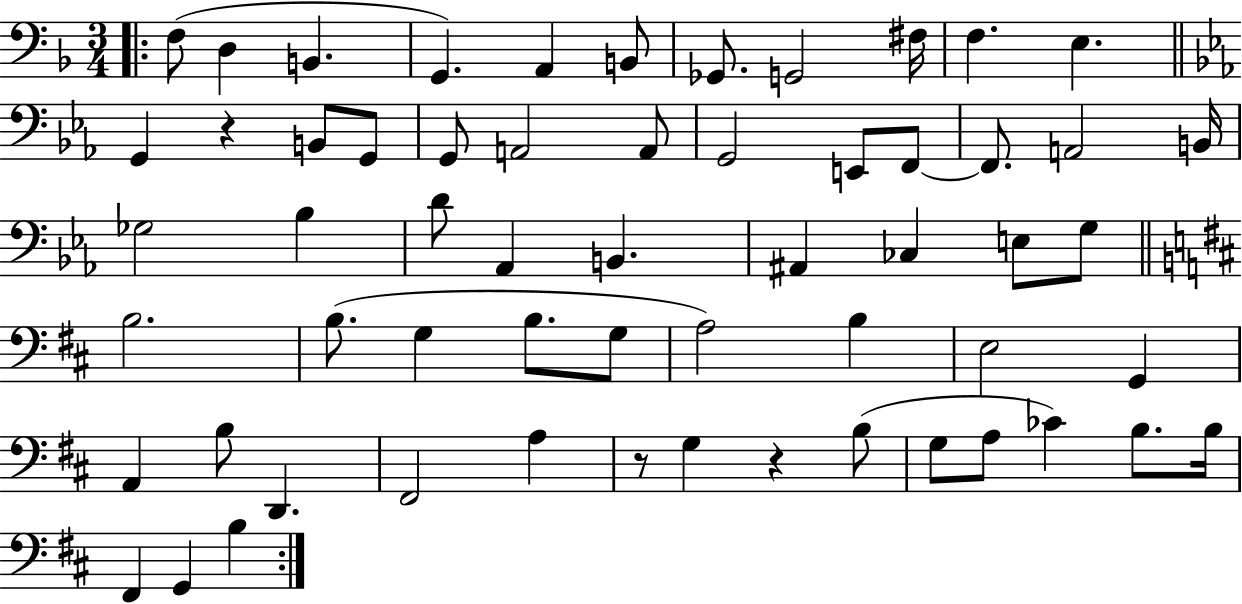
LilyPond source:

{
  \clef bass
  \numericTimeSignature
  \time 3/4
  \key f \major
  \repeat volta 2 { \bar ".|:" f8( d4 b,4. | g,4.) a,4 b,8 | ges,8. g,2 fis16 | f4. e4. | \break \bar "||" \break \key c \minor g,4 r4 b,8 g,8 | g,8 a,2 a,8 | g,2 e,8 f,8~ | f,8. a,2 b,16 | \break ges2 bes4 | d'8 aes,4 b,4. | ais,4 ces4 e8 g8 | \bar "||" \break \key b \minor b2. | b8.( g4 b8. g8 | a2) b4 | e2 g,4 | \break a,4 b8 d,4. | fis,2 a4 | r8 g4 r4 b8( | g8 a8 ces'4) b8. b16 | \break fis,4 g,4 b4 | }
}